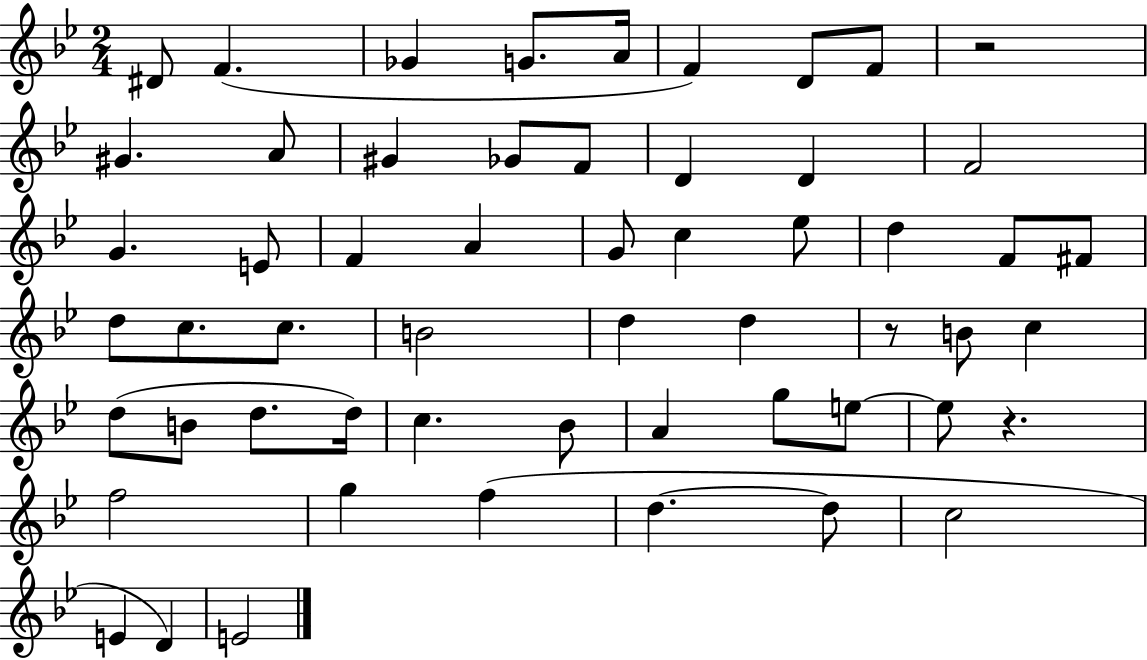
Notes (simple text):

D#4/e F4/q. Gb4/q G4/e. A4/s F4/q D4/e F4/e R/h G#4/q. A4/e G#4/q Gb4/e F4/e D4/q D4/q F4/h G4/q. E4/e F4/q A4/q G4/e C5/q Eb5/e D5/q F4/e F#4/e D5/e C5/e. C5/e. B4/h D5/q D5/q R/e B4/e C5/q D5/e B4/e D5/e. D5/s C5/q. Bb4/e A4/q G5/e E5/e E5/e R/q. F5/h G5/q F5/q D5/q. D5/e C5/h E4/q D4/q E4/h